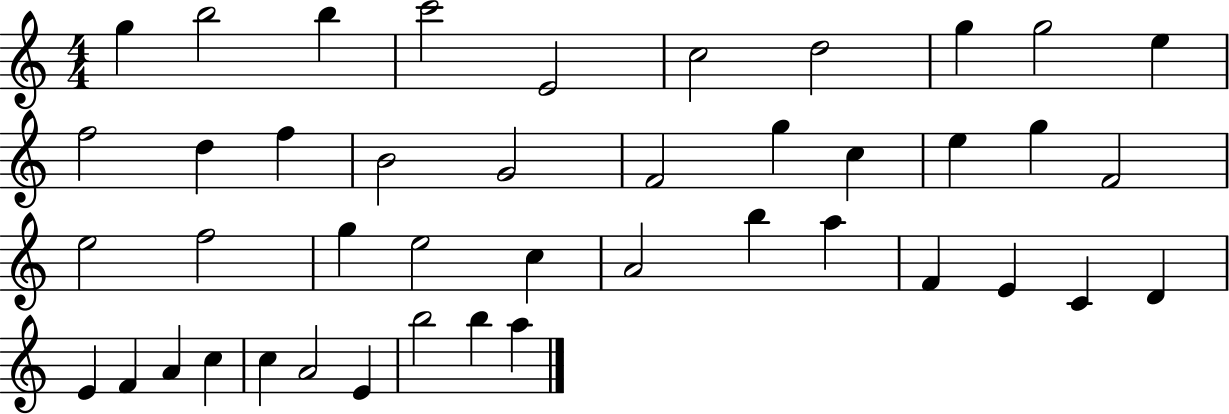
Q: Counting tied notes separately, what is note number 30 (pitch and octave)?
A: F4